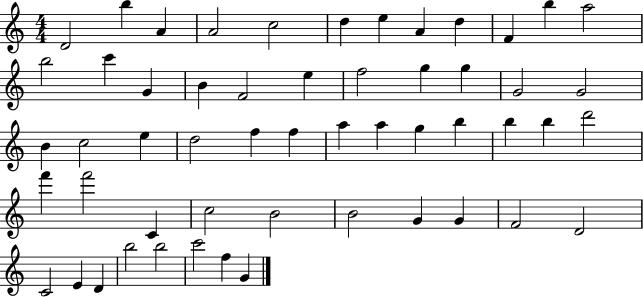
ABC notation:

X:1
T:
M:4/4
L:1/8
K:C
D4 b2 A2 | A4 c4 | d2 e2 A2 d2 | F2 b2 a4 |
b4 c'2 G2 | B2 F4 e2 | f4 g2 g2 | G4 G4 |
B2 c4 e2 | d4 f2 f2 | a2 a2 g2 b2 | b2 b2 d'4 |
f'2 f'4 C2 | c4 B4 | B4 G2 G2 | F4 D4 |
C4 E2 D2 | b4 b4 | c'4 f2 G2 |]